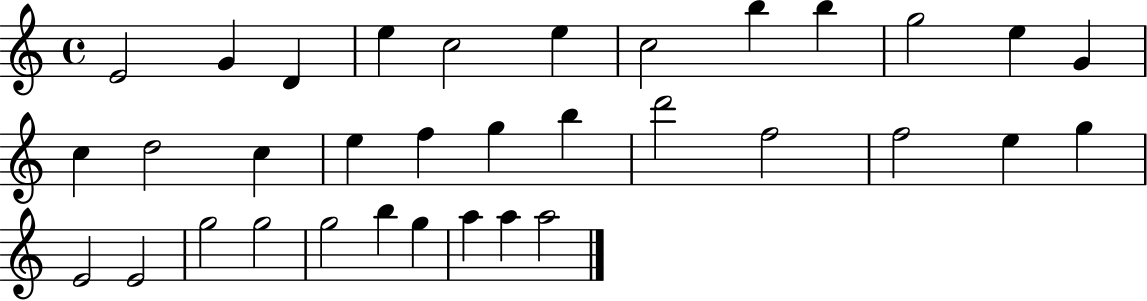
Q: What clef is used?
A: treble